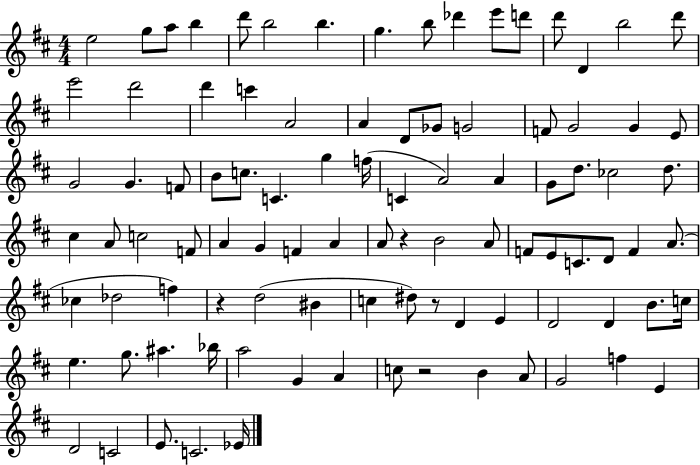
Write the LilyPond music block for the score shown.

{
  \clef treble
  \numericTimeSignature
  \time 4/4
  \key d \major
  e''2 g''8 a''8 b''4 | d'''8 b''2 b''4. | g''4. b''8 des'''4 e'''8 d'''8 | d'''8 d'4 b''2 d'''8 | \break e'''2 d'''2 | d'''4 c'''4 a'2 | a'4 d'8 ges'8 g'2 | f'8 g'2 g'4 e'8 | \break g'2 g'4. f'8 | b'8 c''8. c'4. g''4 f''16( | c'4 a'2) a'4 | g'8 d''8. ces''2 d''8. | \break cis''4 a'8 c''2 f'8 | a'4 g'4 f'4 a'4 | a'8 r4 b'2 a'8 | f'8 e'8 c'8. d'8 f'4 a'8.( | \break ces''4 des''2 f''4) | r4 d''2( bis'4 | c''4 dis''8) r8 d'4 e'4 | d'2 d'4 b'8. c''16 | \break e''4. g''8. ais''4. bes''16 | a''2 g'4 a'4 | c''8 r2 b'4 a'8 | g'2 f''4 e'4 | \break d'2 c'2 | e'8. c'2. ees'16 | \bar "|."
}